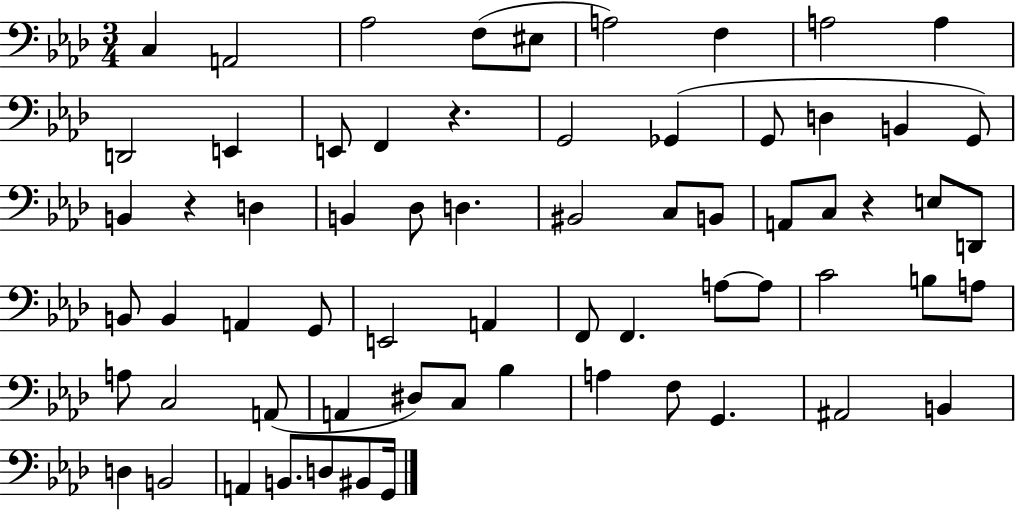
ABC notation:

X:1
T:
M:3/4
L:1/8
K:Ab clef=bass
C,2 =A,,4 | A,4 (F, ^E, | =A,4) F,2 | =A,4 =A,2 |
=D,,4 =E,,2 | =E,, F,,2 z3 | G,,4 (_G,,2 | G,, =D,2 =B,,2 G,,) |
=B,,2 z2 =D,2 | =B,,2 D, =D,3 | ^B,,4 C, =B,, | =A,, C, z2 =E, =D,, |
=B,, =B,,2 =A,,2 G,, | =E,,4 =A,,2 | F,, F,,3 =A,- =A, | C4 =B, =A, |
=A, C,4 (=A,, | =A,,2 ^D,) C, B,2 | =A,2 F, G,,3 | ^A,,4 =B,,2 |
=D,2 =B,,4 | =A,,2 =B,,3/2 =D, ^B,, G,,/2 |]